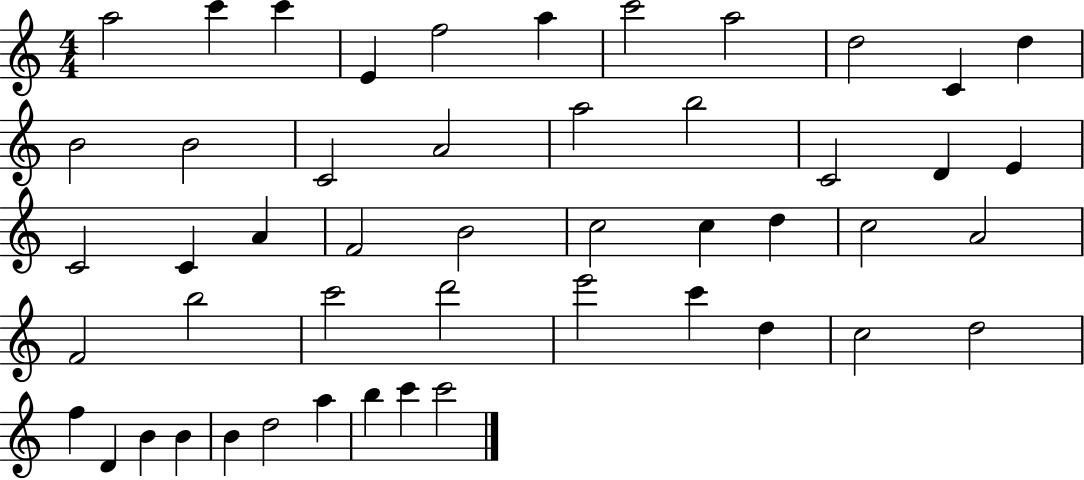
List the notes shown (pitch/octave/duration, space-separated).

A5/h C6/q C6/q E4/q F5/h A5/q C6/h A5/h D5/h C4/q D5/q B4/h B4/h C4/h A4/h A5/h B5/h C4/h D4/q E4/q C4/h C4/q A4/q F4/h B4/h C5/h C5/q D5/q C5/h A4/h F4/h B5/h C6/h D6/h E6/h C6/q D5/q C5/h D5/h F5/q D4/q B4/q B4/q B4/q D5/h A5/q B5/q C6/q C6/h